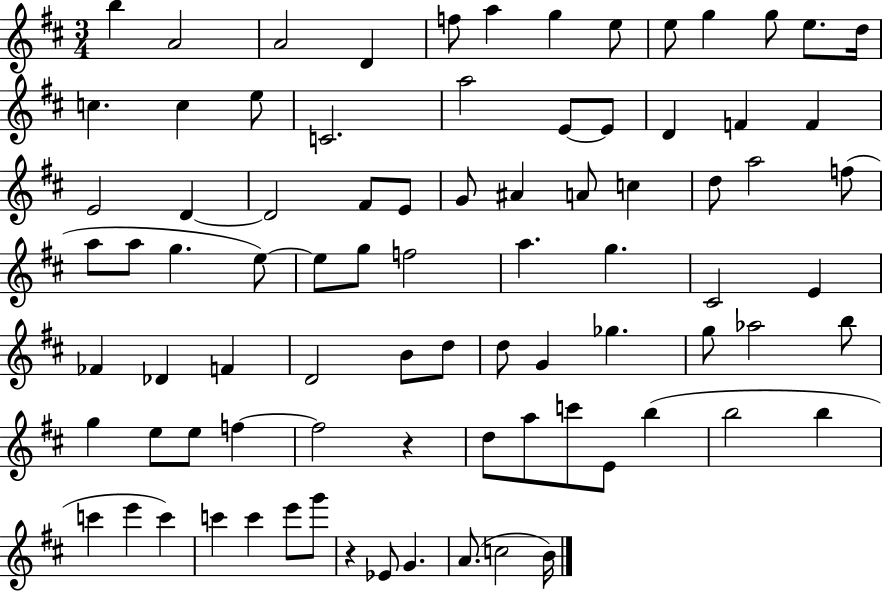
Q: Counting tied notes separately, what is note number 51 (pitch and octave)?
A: B4